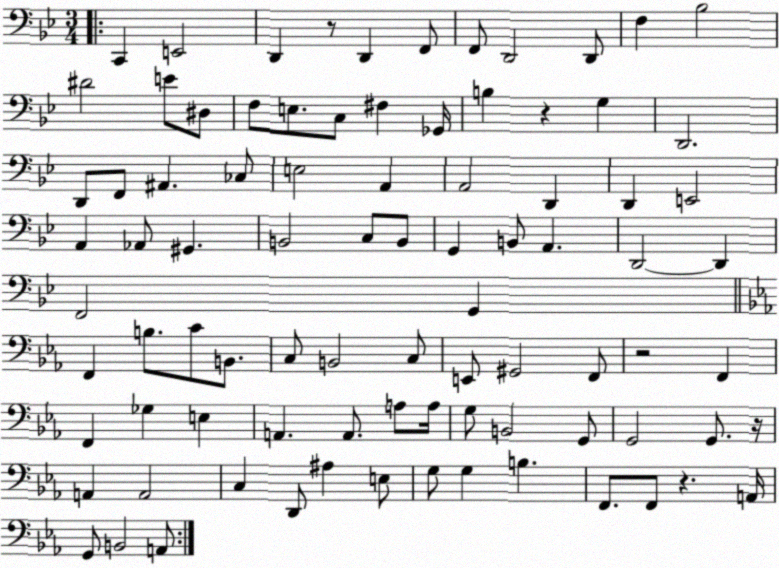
X:1
T:
M:3/4
L:1/8
K:Bb clef=bass
|: C,,2 =E,,4 | D,,2 z D,,2 F,, | F,, D,,4 D,, | F,2 B,4 |
^D4 =E ^D, | F, =E,3/2 C, ^F,2 _G,,/2 | =B,2 z2 G,2 | D,,6 |
D,, F,, ^A,,3 _C, | =E,4 A,,2 | A,,4 D,,2 | D,,2 =E,,4 |
A,,2 _A,, ^G,,3 | =B,,4 C, =B,, | G,,2 =B,, A,,3 | D,,4- D,,2 |
F,,4 G,,2 ||
K:Eb clef=bass
F,,2 =B,3/2 C =B,,3/2 | C, =B,,4 C, | =E,, ^G,,4 F,, | z4 F,,2 |
F,,2 _G,2 =E,2 | =A,,3 =A,,3/2 =A, =A,/2 | G, =B,,4 G,, | G,,4 G,,3/2 z/2 |
=A,,2 =A,,4 | C,2 D,, ^A,2 =E, | G, G,2 =B,3 | F,,3/2 F,, z3 =A,,/2 |
G,, =B,,4 =A,, :|